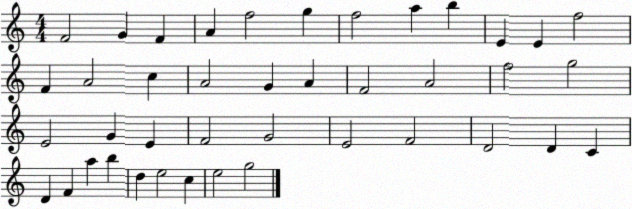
X:1
T:
M:4/4
L:1/8
K:C
F4 G2 F2 | A2 f4 g2 | f4 a2 b2 | E2 E2 f4 |
F2 A4 c2 | A4 G2 A2 | F4 A4 | f4 g4 |
E4 G2 E2 | F4 G4 | E4 F4 | D4 D2 C2 |
D2 F2 a2 b2 | d2 e4 c2 | e4 g4 |]